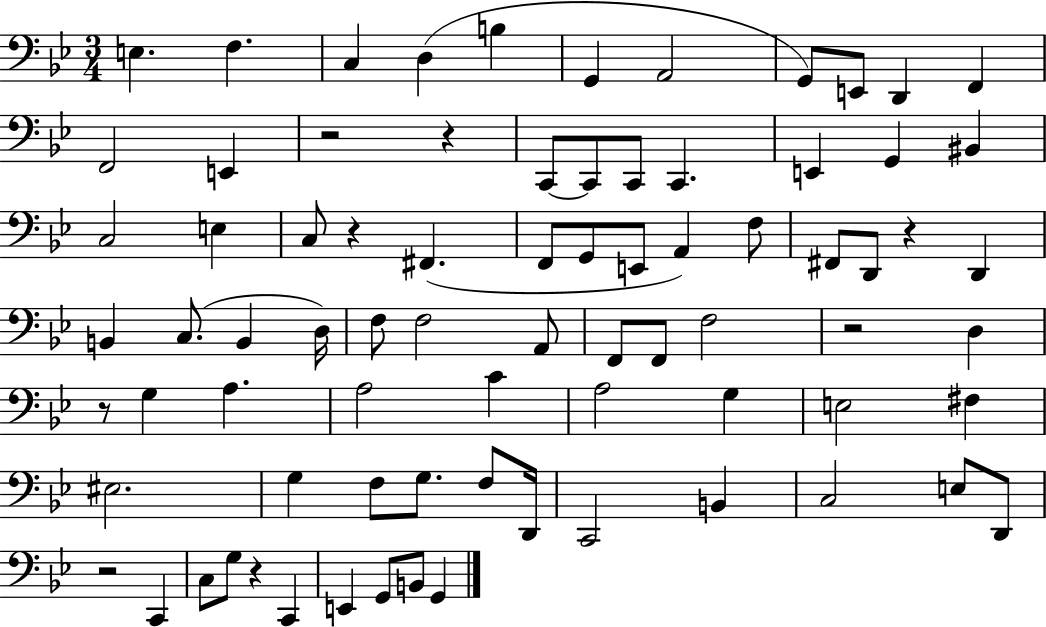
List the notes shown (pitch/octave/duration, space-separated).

E3/q. F3/q. C3/q D3/q B3/q G2/q A2/h G2/e E2/e D2/q F2/q F2/h E2/q R/h R/q C2/e C2/e C2/e C2/q. E2/q G2/q B#2/q C3/h E3/q C3/e R/q F#2/q. F2/e G2/e E2/e A2/q F3/e F#2/e D2/e R/q D2/q B2/q C3/e. B2/q D3/s F3/e F3/h A2/e F2/e F2/e F3/h R/h D3/q R/e G3/q A3/q. A3/h C4/q A3/h G3/q E3/h F#3/q E#3/h. G3/q F3/e G3/e. F3/e D2/s C2/h B2/q C3/h E3/e D2/e R/h C2/q C3/e G3/e R/q C2/q E2/q G2/e B2/e G2/q